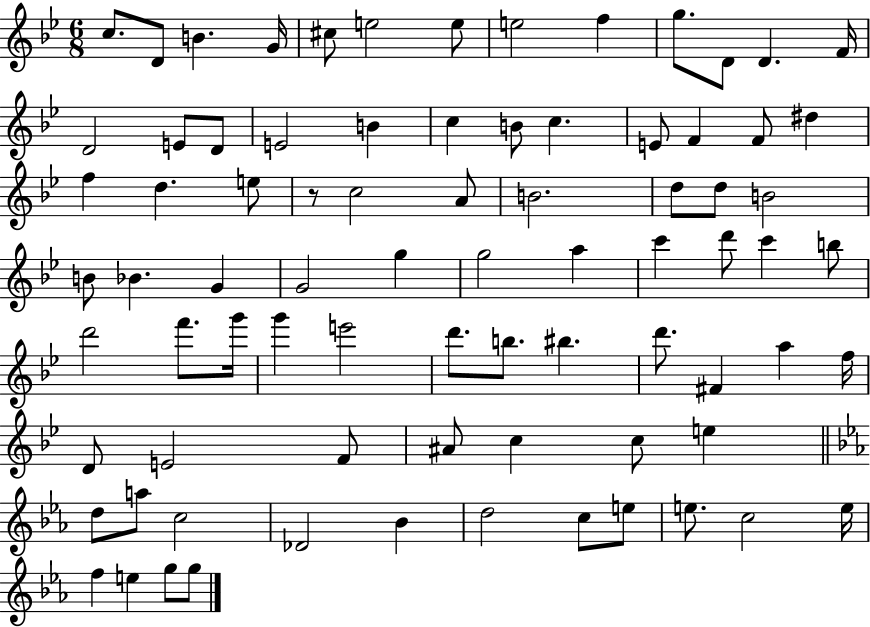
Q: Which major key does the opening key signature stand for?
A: Bb major